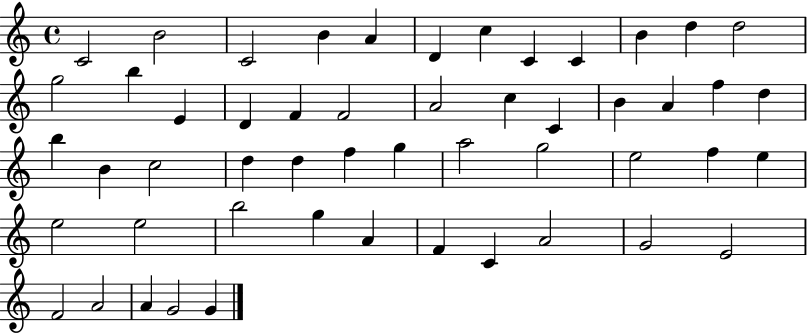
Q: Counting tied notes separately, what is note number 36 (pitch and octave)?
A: F5